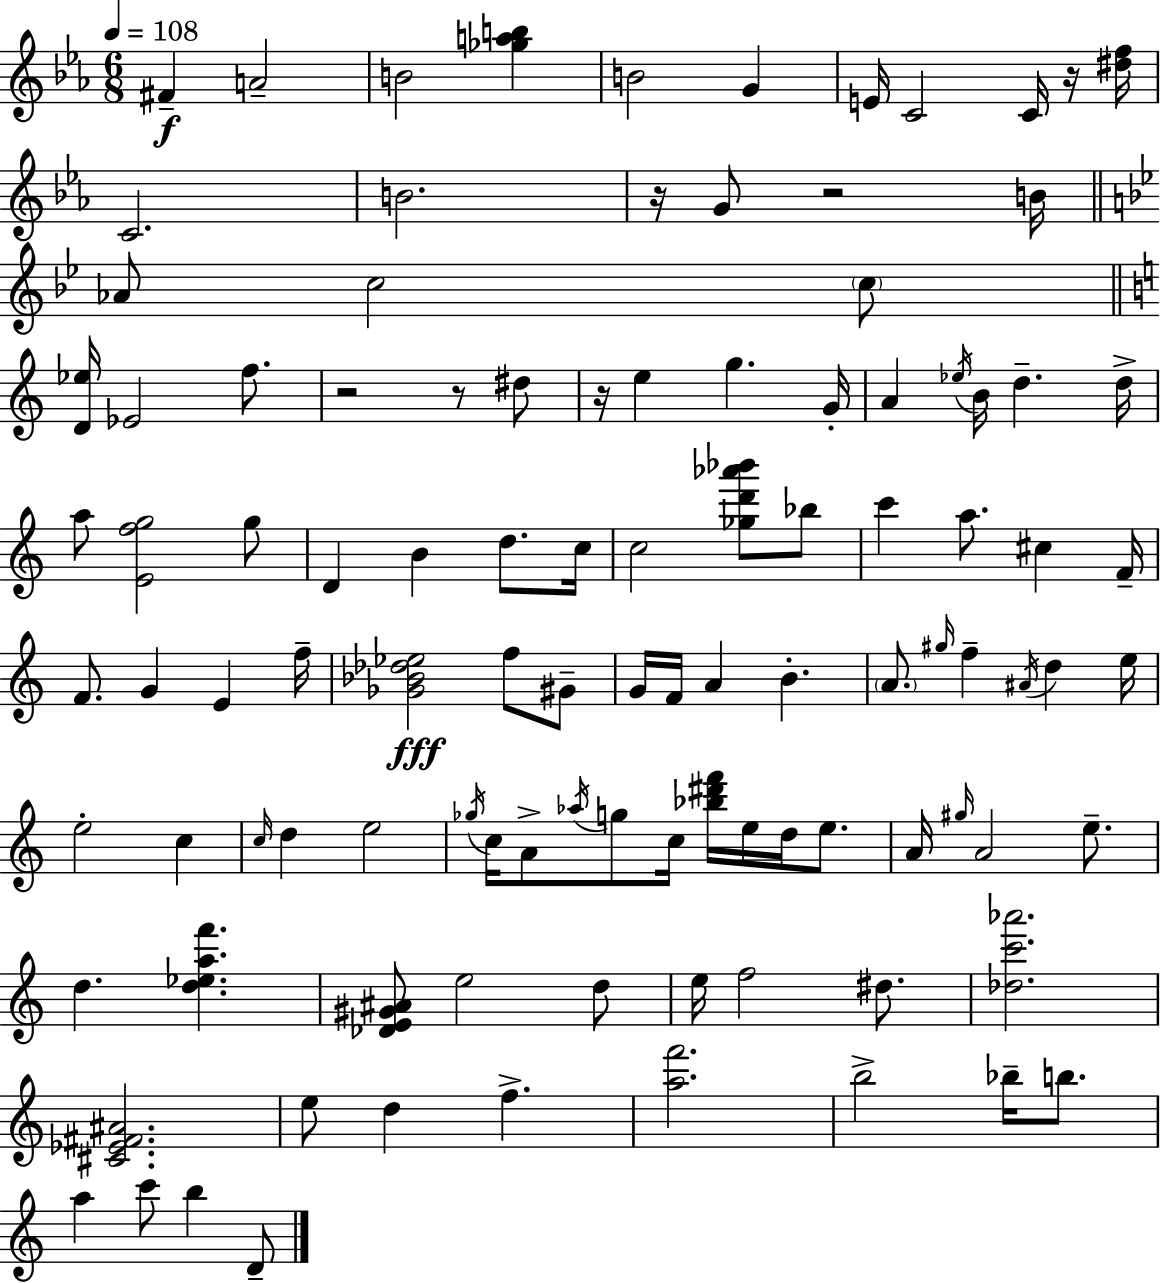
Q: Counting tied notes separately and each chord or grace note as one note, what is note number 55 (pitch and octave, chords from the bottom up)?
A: A4